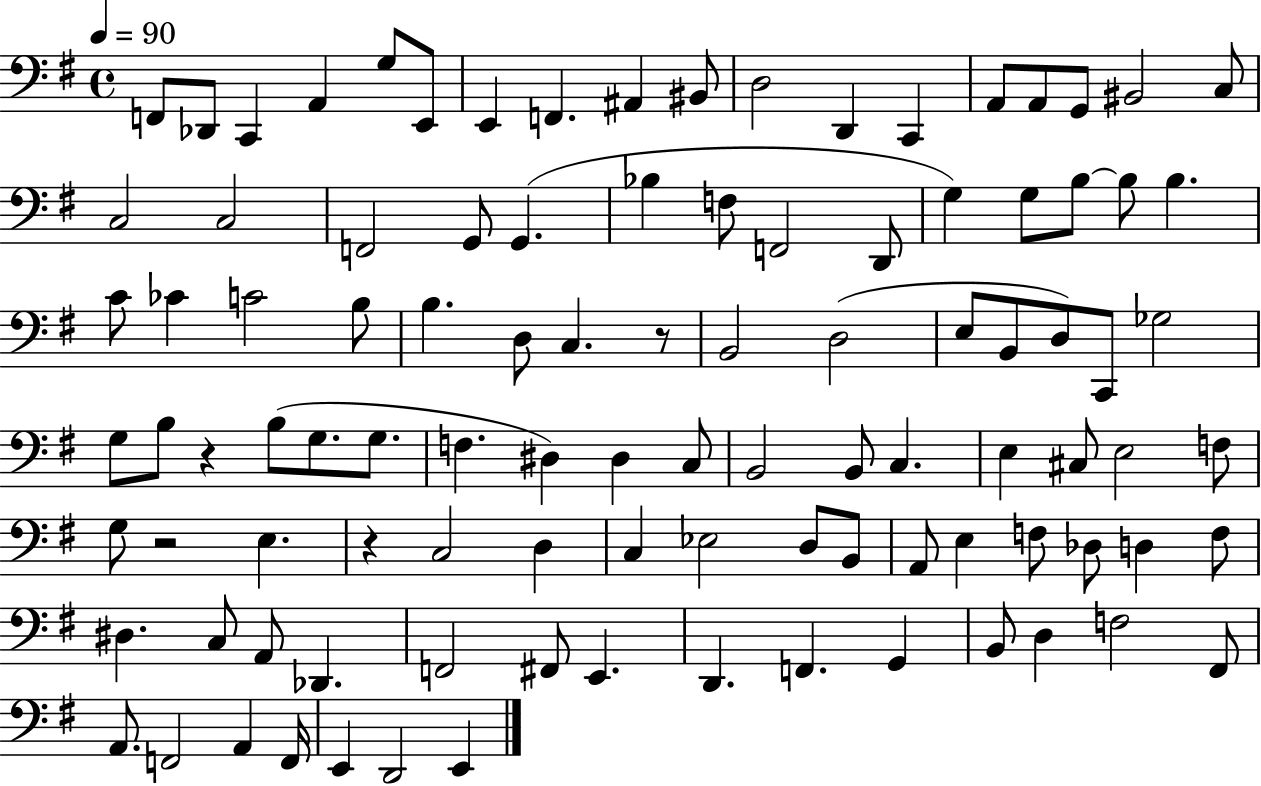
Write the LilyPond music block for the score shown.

{
  \clef bass
  \time 4/4
  \defaultTimeSignature
  \key g \major
  \tempo 4 = 90
  f,8 des,8 c,4 a,4 g8 e,8 | e,4 f,4. ais,4 bis,8 | d2 d,4 c,4 | a,8 a,8 g,8 bis,2 c8 | \break c2 c2 | f,2 g,8 g,4.( | bes4 f8 f,2 d,8 | g4) g8 b8~ b8 b4. | \break c'8 ces'4 c'2 b8 | b4. d8 c4. r8 | b,2 d2( | e8 b,8 d8) c,8 ges2 | \break g8 b8 r4 b8( g8. g8. | f4. dis4) dis4 c8 | b,2 b,8 c4. | e4 cis8 e2 f8 | \break g8 r2 e4. | r4 c2 d4 | c4 ees2 d8 b,8 | a,8 e4 f8 des8 d4 f8 | \break dis4. c8 a,8 des,4. | f,2 fis,8 e,4. | d,4. f,4. g,4 | b,8 d4 f2 fis,8 | \break a,8. f,2 a,4 f,16 | e,4 d,2 e,4 | \bar "|."
}